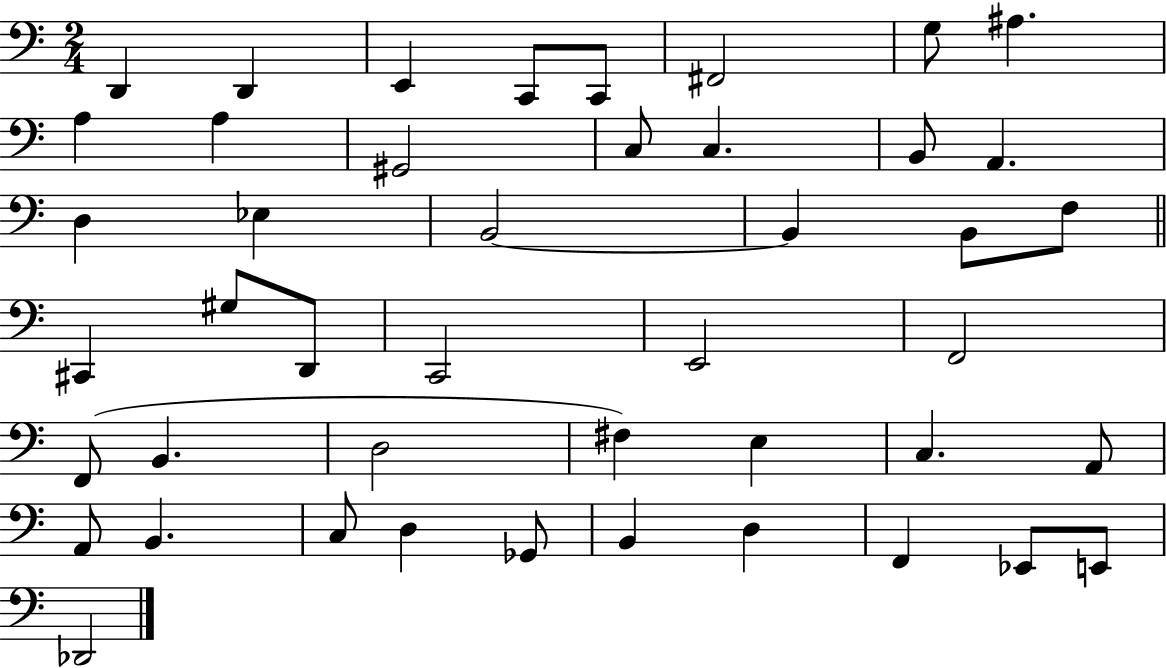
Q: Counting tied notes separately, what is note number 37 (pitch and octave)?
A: C3